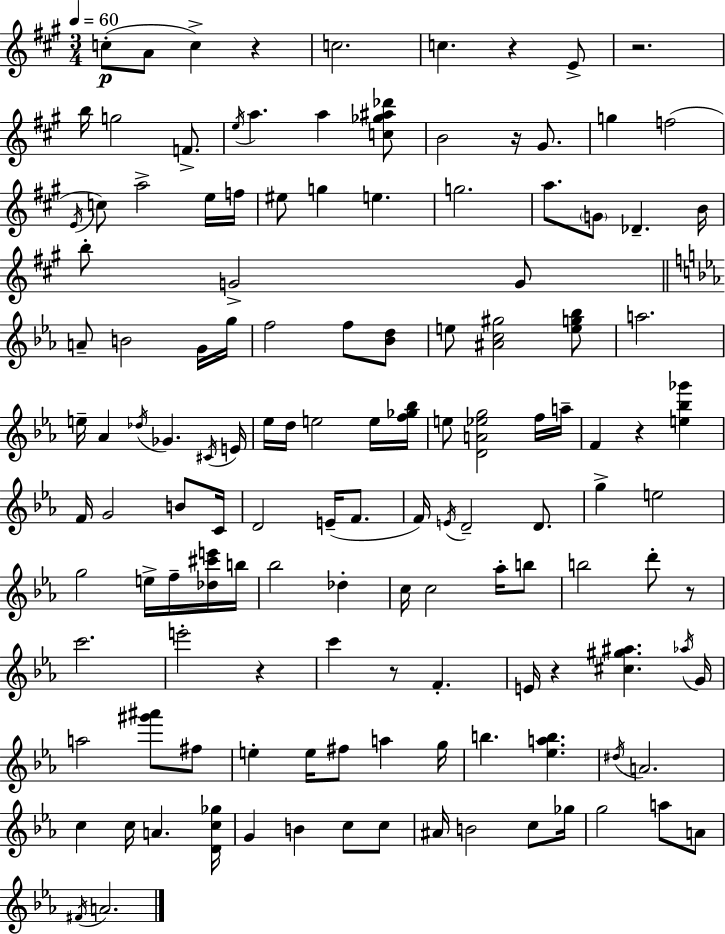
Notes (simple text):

C5/e A4/e C5/q R/q C5/h. C5/q. R/q E4/e R/h. B5/s G5/h F4/e. {E5/s} A5/q. A5/q [C5,Gb5,A#5,Db6]/e B4/h R/s G#4/e. G5/q F5/h {E4/s} C5/e A5/h E5/s F5/s E#5/e G5/q E5/q. G5/h. A5/e. G4/e Db4/q. B4/s B5/e G4/h G4/e A4/e B4/h G4/s G5/s F5/h F5/e [Bb4,D5]/e E5/e [A#4,C5,G#5]/h [E5,G5,Bb5]/e A5/h. E5/s Ab4/q {Db5/s} Gb4/q. {C#4/s} E4/s Eb5/s D5/s E5/h E5/s [F5,Gb5,Bb5]/s E5/e [D4,A4,Eb5,G5]/h F5/s A5/s F4/q R/q [E5,Bb5,Gb6]/q F4/s G4/h B4/e C4/s D4/h E4/s F4/e. F4/s {E4/s} D4/h D4/e. G5/q E5/h G5/h E5/s F5/s [Db5,C#6,E6]/s B5/s Bb5/h Db5/q C5/s C5/h Ab5/s B5/e B5/h D6/e R/e C6/h. E6/h R/q C6/q R/e F4/q. E4/s R/q [C#5,G#5,A#5]/q. {Ab5/s} G4/s A5/h [G#6,A#6]/e F#5/e E5/q E5/s F#5/e A5/q G5/s B5/q. [Eb5,A5,B5]/q. {D#5/s} A4/h. C5/q C5/s A4/q. [D4,C5,Gb5]/s G4/q B4/q C5/e C5/e A#4/s B4/h C5/e Gb5/s G5/h A5/e A4/e {F#4/s} A4/h.